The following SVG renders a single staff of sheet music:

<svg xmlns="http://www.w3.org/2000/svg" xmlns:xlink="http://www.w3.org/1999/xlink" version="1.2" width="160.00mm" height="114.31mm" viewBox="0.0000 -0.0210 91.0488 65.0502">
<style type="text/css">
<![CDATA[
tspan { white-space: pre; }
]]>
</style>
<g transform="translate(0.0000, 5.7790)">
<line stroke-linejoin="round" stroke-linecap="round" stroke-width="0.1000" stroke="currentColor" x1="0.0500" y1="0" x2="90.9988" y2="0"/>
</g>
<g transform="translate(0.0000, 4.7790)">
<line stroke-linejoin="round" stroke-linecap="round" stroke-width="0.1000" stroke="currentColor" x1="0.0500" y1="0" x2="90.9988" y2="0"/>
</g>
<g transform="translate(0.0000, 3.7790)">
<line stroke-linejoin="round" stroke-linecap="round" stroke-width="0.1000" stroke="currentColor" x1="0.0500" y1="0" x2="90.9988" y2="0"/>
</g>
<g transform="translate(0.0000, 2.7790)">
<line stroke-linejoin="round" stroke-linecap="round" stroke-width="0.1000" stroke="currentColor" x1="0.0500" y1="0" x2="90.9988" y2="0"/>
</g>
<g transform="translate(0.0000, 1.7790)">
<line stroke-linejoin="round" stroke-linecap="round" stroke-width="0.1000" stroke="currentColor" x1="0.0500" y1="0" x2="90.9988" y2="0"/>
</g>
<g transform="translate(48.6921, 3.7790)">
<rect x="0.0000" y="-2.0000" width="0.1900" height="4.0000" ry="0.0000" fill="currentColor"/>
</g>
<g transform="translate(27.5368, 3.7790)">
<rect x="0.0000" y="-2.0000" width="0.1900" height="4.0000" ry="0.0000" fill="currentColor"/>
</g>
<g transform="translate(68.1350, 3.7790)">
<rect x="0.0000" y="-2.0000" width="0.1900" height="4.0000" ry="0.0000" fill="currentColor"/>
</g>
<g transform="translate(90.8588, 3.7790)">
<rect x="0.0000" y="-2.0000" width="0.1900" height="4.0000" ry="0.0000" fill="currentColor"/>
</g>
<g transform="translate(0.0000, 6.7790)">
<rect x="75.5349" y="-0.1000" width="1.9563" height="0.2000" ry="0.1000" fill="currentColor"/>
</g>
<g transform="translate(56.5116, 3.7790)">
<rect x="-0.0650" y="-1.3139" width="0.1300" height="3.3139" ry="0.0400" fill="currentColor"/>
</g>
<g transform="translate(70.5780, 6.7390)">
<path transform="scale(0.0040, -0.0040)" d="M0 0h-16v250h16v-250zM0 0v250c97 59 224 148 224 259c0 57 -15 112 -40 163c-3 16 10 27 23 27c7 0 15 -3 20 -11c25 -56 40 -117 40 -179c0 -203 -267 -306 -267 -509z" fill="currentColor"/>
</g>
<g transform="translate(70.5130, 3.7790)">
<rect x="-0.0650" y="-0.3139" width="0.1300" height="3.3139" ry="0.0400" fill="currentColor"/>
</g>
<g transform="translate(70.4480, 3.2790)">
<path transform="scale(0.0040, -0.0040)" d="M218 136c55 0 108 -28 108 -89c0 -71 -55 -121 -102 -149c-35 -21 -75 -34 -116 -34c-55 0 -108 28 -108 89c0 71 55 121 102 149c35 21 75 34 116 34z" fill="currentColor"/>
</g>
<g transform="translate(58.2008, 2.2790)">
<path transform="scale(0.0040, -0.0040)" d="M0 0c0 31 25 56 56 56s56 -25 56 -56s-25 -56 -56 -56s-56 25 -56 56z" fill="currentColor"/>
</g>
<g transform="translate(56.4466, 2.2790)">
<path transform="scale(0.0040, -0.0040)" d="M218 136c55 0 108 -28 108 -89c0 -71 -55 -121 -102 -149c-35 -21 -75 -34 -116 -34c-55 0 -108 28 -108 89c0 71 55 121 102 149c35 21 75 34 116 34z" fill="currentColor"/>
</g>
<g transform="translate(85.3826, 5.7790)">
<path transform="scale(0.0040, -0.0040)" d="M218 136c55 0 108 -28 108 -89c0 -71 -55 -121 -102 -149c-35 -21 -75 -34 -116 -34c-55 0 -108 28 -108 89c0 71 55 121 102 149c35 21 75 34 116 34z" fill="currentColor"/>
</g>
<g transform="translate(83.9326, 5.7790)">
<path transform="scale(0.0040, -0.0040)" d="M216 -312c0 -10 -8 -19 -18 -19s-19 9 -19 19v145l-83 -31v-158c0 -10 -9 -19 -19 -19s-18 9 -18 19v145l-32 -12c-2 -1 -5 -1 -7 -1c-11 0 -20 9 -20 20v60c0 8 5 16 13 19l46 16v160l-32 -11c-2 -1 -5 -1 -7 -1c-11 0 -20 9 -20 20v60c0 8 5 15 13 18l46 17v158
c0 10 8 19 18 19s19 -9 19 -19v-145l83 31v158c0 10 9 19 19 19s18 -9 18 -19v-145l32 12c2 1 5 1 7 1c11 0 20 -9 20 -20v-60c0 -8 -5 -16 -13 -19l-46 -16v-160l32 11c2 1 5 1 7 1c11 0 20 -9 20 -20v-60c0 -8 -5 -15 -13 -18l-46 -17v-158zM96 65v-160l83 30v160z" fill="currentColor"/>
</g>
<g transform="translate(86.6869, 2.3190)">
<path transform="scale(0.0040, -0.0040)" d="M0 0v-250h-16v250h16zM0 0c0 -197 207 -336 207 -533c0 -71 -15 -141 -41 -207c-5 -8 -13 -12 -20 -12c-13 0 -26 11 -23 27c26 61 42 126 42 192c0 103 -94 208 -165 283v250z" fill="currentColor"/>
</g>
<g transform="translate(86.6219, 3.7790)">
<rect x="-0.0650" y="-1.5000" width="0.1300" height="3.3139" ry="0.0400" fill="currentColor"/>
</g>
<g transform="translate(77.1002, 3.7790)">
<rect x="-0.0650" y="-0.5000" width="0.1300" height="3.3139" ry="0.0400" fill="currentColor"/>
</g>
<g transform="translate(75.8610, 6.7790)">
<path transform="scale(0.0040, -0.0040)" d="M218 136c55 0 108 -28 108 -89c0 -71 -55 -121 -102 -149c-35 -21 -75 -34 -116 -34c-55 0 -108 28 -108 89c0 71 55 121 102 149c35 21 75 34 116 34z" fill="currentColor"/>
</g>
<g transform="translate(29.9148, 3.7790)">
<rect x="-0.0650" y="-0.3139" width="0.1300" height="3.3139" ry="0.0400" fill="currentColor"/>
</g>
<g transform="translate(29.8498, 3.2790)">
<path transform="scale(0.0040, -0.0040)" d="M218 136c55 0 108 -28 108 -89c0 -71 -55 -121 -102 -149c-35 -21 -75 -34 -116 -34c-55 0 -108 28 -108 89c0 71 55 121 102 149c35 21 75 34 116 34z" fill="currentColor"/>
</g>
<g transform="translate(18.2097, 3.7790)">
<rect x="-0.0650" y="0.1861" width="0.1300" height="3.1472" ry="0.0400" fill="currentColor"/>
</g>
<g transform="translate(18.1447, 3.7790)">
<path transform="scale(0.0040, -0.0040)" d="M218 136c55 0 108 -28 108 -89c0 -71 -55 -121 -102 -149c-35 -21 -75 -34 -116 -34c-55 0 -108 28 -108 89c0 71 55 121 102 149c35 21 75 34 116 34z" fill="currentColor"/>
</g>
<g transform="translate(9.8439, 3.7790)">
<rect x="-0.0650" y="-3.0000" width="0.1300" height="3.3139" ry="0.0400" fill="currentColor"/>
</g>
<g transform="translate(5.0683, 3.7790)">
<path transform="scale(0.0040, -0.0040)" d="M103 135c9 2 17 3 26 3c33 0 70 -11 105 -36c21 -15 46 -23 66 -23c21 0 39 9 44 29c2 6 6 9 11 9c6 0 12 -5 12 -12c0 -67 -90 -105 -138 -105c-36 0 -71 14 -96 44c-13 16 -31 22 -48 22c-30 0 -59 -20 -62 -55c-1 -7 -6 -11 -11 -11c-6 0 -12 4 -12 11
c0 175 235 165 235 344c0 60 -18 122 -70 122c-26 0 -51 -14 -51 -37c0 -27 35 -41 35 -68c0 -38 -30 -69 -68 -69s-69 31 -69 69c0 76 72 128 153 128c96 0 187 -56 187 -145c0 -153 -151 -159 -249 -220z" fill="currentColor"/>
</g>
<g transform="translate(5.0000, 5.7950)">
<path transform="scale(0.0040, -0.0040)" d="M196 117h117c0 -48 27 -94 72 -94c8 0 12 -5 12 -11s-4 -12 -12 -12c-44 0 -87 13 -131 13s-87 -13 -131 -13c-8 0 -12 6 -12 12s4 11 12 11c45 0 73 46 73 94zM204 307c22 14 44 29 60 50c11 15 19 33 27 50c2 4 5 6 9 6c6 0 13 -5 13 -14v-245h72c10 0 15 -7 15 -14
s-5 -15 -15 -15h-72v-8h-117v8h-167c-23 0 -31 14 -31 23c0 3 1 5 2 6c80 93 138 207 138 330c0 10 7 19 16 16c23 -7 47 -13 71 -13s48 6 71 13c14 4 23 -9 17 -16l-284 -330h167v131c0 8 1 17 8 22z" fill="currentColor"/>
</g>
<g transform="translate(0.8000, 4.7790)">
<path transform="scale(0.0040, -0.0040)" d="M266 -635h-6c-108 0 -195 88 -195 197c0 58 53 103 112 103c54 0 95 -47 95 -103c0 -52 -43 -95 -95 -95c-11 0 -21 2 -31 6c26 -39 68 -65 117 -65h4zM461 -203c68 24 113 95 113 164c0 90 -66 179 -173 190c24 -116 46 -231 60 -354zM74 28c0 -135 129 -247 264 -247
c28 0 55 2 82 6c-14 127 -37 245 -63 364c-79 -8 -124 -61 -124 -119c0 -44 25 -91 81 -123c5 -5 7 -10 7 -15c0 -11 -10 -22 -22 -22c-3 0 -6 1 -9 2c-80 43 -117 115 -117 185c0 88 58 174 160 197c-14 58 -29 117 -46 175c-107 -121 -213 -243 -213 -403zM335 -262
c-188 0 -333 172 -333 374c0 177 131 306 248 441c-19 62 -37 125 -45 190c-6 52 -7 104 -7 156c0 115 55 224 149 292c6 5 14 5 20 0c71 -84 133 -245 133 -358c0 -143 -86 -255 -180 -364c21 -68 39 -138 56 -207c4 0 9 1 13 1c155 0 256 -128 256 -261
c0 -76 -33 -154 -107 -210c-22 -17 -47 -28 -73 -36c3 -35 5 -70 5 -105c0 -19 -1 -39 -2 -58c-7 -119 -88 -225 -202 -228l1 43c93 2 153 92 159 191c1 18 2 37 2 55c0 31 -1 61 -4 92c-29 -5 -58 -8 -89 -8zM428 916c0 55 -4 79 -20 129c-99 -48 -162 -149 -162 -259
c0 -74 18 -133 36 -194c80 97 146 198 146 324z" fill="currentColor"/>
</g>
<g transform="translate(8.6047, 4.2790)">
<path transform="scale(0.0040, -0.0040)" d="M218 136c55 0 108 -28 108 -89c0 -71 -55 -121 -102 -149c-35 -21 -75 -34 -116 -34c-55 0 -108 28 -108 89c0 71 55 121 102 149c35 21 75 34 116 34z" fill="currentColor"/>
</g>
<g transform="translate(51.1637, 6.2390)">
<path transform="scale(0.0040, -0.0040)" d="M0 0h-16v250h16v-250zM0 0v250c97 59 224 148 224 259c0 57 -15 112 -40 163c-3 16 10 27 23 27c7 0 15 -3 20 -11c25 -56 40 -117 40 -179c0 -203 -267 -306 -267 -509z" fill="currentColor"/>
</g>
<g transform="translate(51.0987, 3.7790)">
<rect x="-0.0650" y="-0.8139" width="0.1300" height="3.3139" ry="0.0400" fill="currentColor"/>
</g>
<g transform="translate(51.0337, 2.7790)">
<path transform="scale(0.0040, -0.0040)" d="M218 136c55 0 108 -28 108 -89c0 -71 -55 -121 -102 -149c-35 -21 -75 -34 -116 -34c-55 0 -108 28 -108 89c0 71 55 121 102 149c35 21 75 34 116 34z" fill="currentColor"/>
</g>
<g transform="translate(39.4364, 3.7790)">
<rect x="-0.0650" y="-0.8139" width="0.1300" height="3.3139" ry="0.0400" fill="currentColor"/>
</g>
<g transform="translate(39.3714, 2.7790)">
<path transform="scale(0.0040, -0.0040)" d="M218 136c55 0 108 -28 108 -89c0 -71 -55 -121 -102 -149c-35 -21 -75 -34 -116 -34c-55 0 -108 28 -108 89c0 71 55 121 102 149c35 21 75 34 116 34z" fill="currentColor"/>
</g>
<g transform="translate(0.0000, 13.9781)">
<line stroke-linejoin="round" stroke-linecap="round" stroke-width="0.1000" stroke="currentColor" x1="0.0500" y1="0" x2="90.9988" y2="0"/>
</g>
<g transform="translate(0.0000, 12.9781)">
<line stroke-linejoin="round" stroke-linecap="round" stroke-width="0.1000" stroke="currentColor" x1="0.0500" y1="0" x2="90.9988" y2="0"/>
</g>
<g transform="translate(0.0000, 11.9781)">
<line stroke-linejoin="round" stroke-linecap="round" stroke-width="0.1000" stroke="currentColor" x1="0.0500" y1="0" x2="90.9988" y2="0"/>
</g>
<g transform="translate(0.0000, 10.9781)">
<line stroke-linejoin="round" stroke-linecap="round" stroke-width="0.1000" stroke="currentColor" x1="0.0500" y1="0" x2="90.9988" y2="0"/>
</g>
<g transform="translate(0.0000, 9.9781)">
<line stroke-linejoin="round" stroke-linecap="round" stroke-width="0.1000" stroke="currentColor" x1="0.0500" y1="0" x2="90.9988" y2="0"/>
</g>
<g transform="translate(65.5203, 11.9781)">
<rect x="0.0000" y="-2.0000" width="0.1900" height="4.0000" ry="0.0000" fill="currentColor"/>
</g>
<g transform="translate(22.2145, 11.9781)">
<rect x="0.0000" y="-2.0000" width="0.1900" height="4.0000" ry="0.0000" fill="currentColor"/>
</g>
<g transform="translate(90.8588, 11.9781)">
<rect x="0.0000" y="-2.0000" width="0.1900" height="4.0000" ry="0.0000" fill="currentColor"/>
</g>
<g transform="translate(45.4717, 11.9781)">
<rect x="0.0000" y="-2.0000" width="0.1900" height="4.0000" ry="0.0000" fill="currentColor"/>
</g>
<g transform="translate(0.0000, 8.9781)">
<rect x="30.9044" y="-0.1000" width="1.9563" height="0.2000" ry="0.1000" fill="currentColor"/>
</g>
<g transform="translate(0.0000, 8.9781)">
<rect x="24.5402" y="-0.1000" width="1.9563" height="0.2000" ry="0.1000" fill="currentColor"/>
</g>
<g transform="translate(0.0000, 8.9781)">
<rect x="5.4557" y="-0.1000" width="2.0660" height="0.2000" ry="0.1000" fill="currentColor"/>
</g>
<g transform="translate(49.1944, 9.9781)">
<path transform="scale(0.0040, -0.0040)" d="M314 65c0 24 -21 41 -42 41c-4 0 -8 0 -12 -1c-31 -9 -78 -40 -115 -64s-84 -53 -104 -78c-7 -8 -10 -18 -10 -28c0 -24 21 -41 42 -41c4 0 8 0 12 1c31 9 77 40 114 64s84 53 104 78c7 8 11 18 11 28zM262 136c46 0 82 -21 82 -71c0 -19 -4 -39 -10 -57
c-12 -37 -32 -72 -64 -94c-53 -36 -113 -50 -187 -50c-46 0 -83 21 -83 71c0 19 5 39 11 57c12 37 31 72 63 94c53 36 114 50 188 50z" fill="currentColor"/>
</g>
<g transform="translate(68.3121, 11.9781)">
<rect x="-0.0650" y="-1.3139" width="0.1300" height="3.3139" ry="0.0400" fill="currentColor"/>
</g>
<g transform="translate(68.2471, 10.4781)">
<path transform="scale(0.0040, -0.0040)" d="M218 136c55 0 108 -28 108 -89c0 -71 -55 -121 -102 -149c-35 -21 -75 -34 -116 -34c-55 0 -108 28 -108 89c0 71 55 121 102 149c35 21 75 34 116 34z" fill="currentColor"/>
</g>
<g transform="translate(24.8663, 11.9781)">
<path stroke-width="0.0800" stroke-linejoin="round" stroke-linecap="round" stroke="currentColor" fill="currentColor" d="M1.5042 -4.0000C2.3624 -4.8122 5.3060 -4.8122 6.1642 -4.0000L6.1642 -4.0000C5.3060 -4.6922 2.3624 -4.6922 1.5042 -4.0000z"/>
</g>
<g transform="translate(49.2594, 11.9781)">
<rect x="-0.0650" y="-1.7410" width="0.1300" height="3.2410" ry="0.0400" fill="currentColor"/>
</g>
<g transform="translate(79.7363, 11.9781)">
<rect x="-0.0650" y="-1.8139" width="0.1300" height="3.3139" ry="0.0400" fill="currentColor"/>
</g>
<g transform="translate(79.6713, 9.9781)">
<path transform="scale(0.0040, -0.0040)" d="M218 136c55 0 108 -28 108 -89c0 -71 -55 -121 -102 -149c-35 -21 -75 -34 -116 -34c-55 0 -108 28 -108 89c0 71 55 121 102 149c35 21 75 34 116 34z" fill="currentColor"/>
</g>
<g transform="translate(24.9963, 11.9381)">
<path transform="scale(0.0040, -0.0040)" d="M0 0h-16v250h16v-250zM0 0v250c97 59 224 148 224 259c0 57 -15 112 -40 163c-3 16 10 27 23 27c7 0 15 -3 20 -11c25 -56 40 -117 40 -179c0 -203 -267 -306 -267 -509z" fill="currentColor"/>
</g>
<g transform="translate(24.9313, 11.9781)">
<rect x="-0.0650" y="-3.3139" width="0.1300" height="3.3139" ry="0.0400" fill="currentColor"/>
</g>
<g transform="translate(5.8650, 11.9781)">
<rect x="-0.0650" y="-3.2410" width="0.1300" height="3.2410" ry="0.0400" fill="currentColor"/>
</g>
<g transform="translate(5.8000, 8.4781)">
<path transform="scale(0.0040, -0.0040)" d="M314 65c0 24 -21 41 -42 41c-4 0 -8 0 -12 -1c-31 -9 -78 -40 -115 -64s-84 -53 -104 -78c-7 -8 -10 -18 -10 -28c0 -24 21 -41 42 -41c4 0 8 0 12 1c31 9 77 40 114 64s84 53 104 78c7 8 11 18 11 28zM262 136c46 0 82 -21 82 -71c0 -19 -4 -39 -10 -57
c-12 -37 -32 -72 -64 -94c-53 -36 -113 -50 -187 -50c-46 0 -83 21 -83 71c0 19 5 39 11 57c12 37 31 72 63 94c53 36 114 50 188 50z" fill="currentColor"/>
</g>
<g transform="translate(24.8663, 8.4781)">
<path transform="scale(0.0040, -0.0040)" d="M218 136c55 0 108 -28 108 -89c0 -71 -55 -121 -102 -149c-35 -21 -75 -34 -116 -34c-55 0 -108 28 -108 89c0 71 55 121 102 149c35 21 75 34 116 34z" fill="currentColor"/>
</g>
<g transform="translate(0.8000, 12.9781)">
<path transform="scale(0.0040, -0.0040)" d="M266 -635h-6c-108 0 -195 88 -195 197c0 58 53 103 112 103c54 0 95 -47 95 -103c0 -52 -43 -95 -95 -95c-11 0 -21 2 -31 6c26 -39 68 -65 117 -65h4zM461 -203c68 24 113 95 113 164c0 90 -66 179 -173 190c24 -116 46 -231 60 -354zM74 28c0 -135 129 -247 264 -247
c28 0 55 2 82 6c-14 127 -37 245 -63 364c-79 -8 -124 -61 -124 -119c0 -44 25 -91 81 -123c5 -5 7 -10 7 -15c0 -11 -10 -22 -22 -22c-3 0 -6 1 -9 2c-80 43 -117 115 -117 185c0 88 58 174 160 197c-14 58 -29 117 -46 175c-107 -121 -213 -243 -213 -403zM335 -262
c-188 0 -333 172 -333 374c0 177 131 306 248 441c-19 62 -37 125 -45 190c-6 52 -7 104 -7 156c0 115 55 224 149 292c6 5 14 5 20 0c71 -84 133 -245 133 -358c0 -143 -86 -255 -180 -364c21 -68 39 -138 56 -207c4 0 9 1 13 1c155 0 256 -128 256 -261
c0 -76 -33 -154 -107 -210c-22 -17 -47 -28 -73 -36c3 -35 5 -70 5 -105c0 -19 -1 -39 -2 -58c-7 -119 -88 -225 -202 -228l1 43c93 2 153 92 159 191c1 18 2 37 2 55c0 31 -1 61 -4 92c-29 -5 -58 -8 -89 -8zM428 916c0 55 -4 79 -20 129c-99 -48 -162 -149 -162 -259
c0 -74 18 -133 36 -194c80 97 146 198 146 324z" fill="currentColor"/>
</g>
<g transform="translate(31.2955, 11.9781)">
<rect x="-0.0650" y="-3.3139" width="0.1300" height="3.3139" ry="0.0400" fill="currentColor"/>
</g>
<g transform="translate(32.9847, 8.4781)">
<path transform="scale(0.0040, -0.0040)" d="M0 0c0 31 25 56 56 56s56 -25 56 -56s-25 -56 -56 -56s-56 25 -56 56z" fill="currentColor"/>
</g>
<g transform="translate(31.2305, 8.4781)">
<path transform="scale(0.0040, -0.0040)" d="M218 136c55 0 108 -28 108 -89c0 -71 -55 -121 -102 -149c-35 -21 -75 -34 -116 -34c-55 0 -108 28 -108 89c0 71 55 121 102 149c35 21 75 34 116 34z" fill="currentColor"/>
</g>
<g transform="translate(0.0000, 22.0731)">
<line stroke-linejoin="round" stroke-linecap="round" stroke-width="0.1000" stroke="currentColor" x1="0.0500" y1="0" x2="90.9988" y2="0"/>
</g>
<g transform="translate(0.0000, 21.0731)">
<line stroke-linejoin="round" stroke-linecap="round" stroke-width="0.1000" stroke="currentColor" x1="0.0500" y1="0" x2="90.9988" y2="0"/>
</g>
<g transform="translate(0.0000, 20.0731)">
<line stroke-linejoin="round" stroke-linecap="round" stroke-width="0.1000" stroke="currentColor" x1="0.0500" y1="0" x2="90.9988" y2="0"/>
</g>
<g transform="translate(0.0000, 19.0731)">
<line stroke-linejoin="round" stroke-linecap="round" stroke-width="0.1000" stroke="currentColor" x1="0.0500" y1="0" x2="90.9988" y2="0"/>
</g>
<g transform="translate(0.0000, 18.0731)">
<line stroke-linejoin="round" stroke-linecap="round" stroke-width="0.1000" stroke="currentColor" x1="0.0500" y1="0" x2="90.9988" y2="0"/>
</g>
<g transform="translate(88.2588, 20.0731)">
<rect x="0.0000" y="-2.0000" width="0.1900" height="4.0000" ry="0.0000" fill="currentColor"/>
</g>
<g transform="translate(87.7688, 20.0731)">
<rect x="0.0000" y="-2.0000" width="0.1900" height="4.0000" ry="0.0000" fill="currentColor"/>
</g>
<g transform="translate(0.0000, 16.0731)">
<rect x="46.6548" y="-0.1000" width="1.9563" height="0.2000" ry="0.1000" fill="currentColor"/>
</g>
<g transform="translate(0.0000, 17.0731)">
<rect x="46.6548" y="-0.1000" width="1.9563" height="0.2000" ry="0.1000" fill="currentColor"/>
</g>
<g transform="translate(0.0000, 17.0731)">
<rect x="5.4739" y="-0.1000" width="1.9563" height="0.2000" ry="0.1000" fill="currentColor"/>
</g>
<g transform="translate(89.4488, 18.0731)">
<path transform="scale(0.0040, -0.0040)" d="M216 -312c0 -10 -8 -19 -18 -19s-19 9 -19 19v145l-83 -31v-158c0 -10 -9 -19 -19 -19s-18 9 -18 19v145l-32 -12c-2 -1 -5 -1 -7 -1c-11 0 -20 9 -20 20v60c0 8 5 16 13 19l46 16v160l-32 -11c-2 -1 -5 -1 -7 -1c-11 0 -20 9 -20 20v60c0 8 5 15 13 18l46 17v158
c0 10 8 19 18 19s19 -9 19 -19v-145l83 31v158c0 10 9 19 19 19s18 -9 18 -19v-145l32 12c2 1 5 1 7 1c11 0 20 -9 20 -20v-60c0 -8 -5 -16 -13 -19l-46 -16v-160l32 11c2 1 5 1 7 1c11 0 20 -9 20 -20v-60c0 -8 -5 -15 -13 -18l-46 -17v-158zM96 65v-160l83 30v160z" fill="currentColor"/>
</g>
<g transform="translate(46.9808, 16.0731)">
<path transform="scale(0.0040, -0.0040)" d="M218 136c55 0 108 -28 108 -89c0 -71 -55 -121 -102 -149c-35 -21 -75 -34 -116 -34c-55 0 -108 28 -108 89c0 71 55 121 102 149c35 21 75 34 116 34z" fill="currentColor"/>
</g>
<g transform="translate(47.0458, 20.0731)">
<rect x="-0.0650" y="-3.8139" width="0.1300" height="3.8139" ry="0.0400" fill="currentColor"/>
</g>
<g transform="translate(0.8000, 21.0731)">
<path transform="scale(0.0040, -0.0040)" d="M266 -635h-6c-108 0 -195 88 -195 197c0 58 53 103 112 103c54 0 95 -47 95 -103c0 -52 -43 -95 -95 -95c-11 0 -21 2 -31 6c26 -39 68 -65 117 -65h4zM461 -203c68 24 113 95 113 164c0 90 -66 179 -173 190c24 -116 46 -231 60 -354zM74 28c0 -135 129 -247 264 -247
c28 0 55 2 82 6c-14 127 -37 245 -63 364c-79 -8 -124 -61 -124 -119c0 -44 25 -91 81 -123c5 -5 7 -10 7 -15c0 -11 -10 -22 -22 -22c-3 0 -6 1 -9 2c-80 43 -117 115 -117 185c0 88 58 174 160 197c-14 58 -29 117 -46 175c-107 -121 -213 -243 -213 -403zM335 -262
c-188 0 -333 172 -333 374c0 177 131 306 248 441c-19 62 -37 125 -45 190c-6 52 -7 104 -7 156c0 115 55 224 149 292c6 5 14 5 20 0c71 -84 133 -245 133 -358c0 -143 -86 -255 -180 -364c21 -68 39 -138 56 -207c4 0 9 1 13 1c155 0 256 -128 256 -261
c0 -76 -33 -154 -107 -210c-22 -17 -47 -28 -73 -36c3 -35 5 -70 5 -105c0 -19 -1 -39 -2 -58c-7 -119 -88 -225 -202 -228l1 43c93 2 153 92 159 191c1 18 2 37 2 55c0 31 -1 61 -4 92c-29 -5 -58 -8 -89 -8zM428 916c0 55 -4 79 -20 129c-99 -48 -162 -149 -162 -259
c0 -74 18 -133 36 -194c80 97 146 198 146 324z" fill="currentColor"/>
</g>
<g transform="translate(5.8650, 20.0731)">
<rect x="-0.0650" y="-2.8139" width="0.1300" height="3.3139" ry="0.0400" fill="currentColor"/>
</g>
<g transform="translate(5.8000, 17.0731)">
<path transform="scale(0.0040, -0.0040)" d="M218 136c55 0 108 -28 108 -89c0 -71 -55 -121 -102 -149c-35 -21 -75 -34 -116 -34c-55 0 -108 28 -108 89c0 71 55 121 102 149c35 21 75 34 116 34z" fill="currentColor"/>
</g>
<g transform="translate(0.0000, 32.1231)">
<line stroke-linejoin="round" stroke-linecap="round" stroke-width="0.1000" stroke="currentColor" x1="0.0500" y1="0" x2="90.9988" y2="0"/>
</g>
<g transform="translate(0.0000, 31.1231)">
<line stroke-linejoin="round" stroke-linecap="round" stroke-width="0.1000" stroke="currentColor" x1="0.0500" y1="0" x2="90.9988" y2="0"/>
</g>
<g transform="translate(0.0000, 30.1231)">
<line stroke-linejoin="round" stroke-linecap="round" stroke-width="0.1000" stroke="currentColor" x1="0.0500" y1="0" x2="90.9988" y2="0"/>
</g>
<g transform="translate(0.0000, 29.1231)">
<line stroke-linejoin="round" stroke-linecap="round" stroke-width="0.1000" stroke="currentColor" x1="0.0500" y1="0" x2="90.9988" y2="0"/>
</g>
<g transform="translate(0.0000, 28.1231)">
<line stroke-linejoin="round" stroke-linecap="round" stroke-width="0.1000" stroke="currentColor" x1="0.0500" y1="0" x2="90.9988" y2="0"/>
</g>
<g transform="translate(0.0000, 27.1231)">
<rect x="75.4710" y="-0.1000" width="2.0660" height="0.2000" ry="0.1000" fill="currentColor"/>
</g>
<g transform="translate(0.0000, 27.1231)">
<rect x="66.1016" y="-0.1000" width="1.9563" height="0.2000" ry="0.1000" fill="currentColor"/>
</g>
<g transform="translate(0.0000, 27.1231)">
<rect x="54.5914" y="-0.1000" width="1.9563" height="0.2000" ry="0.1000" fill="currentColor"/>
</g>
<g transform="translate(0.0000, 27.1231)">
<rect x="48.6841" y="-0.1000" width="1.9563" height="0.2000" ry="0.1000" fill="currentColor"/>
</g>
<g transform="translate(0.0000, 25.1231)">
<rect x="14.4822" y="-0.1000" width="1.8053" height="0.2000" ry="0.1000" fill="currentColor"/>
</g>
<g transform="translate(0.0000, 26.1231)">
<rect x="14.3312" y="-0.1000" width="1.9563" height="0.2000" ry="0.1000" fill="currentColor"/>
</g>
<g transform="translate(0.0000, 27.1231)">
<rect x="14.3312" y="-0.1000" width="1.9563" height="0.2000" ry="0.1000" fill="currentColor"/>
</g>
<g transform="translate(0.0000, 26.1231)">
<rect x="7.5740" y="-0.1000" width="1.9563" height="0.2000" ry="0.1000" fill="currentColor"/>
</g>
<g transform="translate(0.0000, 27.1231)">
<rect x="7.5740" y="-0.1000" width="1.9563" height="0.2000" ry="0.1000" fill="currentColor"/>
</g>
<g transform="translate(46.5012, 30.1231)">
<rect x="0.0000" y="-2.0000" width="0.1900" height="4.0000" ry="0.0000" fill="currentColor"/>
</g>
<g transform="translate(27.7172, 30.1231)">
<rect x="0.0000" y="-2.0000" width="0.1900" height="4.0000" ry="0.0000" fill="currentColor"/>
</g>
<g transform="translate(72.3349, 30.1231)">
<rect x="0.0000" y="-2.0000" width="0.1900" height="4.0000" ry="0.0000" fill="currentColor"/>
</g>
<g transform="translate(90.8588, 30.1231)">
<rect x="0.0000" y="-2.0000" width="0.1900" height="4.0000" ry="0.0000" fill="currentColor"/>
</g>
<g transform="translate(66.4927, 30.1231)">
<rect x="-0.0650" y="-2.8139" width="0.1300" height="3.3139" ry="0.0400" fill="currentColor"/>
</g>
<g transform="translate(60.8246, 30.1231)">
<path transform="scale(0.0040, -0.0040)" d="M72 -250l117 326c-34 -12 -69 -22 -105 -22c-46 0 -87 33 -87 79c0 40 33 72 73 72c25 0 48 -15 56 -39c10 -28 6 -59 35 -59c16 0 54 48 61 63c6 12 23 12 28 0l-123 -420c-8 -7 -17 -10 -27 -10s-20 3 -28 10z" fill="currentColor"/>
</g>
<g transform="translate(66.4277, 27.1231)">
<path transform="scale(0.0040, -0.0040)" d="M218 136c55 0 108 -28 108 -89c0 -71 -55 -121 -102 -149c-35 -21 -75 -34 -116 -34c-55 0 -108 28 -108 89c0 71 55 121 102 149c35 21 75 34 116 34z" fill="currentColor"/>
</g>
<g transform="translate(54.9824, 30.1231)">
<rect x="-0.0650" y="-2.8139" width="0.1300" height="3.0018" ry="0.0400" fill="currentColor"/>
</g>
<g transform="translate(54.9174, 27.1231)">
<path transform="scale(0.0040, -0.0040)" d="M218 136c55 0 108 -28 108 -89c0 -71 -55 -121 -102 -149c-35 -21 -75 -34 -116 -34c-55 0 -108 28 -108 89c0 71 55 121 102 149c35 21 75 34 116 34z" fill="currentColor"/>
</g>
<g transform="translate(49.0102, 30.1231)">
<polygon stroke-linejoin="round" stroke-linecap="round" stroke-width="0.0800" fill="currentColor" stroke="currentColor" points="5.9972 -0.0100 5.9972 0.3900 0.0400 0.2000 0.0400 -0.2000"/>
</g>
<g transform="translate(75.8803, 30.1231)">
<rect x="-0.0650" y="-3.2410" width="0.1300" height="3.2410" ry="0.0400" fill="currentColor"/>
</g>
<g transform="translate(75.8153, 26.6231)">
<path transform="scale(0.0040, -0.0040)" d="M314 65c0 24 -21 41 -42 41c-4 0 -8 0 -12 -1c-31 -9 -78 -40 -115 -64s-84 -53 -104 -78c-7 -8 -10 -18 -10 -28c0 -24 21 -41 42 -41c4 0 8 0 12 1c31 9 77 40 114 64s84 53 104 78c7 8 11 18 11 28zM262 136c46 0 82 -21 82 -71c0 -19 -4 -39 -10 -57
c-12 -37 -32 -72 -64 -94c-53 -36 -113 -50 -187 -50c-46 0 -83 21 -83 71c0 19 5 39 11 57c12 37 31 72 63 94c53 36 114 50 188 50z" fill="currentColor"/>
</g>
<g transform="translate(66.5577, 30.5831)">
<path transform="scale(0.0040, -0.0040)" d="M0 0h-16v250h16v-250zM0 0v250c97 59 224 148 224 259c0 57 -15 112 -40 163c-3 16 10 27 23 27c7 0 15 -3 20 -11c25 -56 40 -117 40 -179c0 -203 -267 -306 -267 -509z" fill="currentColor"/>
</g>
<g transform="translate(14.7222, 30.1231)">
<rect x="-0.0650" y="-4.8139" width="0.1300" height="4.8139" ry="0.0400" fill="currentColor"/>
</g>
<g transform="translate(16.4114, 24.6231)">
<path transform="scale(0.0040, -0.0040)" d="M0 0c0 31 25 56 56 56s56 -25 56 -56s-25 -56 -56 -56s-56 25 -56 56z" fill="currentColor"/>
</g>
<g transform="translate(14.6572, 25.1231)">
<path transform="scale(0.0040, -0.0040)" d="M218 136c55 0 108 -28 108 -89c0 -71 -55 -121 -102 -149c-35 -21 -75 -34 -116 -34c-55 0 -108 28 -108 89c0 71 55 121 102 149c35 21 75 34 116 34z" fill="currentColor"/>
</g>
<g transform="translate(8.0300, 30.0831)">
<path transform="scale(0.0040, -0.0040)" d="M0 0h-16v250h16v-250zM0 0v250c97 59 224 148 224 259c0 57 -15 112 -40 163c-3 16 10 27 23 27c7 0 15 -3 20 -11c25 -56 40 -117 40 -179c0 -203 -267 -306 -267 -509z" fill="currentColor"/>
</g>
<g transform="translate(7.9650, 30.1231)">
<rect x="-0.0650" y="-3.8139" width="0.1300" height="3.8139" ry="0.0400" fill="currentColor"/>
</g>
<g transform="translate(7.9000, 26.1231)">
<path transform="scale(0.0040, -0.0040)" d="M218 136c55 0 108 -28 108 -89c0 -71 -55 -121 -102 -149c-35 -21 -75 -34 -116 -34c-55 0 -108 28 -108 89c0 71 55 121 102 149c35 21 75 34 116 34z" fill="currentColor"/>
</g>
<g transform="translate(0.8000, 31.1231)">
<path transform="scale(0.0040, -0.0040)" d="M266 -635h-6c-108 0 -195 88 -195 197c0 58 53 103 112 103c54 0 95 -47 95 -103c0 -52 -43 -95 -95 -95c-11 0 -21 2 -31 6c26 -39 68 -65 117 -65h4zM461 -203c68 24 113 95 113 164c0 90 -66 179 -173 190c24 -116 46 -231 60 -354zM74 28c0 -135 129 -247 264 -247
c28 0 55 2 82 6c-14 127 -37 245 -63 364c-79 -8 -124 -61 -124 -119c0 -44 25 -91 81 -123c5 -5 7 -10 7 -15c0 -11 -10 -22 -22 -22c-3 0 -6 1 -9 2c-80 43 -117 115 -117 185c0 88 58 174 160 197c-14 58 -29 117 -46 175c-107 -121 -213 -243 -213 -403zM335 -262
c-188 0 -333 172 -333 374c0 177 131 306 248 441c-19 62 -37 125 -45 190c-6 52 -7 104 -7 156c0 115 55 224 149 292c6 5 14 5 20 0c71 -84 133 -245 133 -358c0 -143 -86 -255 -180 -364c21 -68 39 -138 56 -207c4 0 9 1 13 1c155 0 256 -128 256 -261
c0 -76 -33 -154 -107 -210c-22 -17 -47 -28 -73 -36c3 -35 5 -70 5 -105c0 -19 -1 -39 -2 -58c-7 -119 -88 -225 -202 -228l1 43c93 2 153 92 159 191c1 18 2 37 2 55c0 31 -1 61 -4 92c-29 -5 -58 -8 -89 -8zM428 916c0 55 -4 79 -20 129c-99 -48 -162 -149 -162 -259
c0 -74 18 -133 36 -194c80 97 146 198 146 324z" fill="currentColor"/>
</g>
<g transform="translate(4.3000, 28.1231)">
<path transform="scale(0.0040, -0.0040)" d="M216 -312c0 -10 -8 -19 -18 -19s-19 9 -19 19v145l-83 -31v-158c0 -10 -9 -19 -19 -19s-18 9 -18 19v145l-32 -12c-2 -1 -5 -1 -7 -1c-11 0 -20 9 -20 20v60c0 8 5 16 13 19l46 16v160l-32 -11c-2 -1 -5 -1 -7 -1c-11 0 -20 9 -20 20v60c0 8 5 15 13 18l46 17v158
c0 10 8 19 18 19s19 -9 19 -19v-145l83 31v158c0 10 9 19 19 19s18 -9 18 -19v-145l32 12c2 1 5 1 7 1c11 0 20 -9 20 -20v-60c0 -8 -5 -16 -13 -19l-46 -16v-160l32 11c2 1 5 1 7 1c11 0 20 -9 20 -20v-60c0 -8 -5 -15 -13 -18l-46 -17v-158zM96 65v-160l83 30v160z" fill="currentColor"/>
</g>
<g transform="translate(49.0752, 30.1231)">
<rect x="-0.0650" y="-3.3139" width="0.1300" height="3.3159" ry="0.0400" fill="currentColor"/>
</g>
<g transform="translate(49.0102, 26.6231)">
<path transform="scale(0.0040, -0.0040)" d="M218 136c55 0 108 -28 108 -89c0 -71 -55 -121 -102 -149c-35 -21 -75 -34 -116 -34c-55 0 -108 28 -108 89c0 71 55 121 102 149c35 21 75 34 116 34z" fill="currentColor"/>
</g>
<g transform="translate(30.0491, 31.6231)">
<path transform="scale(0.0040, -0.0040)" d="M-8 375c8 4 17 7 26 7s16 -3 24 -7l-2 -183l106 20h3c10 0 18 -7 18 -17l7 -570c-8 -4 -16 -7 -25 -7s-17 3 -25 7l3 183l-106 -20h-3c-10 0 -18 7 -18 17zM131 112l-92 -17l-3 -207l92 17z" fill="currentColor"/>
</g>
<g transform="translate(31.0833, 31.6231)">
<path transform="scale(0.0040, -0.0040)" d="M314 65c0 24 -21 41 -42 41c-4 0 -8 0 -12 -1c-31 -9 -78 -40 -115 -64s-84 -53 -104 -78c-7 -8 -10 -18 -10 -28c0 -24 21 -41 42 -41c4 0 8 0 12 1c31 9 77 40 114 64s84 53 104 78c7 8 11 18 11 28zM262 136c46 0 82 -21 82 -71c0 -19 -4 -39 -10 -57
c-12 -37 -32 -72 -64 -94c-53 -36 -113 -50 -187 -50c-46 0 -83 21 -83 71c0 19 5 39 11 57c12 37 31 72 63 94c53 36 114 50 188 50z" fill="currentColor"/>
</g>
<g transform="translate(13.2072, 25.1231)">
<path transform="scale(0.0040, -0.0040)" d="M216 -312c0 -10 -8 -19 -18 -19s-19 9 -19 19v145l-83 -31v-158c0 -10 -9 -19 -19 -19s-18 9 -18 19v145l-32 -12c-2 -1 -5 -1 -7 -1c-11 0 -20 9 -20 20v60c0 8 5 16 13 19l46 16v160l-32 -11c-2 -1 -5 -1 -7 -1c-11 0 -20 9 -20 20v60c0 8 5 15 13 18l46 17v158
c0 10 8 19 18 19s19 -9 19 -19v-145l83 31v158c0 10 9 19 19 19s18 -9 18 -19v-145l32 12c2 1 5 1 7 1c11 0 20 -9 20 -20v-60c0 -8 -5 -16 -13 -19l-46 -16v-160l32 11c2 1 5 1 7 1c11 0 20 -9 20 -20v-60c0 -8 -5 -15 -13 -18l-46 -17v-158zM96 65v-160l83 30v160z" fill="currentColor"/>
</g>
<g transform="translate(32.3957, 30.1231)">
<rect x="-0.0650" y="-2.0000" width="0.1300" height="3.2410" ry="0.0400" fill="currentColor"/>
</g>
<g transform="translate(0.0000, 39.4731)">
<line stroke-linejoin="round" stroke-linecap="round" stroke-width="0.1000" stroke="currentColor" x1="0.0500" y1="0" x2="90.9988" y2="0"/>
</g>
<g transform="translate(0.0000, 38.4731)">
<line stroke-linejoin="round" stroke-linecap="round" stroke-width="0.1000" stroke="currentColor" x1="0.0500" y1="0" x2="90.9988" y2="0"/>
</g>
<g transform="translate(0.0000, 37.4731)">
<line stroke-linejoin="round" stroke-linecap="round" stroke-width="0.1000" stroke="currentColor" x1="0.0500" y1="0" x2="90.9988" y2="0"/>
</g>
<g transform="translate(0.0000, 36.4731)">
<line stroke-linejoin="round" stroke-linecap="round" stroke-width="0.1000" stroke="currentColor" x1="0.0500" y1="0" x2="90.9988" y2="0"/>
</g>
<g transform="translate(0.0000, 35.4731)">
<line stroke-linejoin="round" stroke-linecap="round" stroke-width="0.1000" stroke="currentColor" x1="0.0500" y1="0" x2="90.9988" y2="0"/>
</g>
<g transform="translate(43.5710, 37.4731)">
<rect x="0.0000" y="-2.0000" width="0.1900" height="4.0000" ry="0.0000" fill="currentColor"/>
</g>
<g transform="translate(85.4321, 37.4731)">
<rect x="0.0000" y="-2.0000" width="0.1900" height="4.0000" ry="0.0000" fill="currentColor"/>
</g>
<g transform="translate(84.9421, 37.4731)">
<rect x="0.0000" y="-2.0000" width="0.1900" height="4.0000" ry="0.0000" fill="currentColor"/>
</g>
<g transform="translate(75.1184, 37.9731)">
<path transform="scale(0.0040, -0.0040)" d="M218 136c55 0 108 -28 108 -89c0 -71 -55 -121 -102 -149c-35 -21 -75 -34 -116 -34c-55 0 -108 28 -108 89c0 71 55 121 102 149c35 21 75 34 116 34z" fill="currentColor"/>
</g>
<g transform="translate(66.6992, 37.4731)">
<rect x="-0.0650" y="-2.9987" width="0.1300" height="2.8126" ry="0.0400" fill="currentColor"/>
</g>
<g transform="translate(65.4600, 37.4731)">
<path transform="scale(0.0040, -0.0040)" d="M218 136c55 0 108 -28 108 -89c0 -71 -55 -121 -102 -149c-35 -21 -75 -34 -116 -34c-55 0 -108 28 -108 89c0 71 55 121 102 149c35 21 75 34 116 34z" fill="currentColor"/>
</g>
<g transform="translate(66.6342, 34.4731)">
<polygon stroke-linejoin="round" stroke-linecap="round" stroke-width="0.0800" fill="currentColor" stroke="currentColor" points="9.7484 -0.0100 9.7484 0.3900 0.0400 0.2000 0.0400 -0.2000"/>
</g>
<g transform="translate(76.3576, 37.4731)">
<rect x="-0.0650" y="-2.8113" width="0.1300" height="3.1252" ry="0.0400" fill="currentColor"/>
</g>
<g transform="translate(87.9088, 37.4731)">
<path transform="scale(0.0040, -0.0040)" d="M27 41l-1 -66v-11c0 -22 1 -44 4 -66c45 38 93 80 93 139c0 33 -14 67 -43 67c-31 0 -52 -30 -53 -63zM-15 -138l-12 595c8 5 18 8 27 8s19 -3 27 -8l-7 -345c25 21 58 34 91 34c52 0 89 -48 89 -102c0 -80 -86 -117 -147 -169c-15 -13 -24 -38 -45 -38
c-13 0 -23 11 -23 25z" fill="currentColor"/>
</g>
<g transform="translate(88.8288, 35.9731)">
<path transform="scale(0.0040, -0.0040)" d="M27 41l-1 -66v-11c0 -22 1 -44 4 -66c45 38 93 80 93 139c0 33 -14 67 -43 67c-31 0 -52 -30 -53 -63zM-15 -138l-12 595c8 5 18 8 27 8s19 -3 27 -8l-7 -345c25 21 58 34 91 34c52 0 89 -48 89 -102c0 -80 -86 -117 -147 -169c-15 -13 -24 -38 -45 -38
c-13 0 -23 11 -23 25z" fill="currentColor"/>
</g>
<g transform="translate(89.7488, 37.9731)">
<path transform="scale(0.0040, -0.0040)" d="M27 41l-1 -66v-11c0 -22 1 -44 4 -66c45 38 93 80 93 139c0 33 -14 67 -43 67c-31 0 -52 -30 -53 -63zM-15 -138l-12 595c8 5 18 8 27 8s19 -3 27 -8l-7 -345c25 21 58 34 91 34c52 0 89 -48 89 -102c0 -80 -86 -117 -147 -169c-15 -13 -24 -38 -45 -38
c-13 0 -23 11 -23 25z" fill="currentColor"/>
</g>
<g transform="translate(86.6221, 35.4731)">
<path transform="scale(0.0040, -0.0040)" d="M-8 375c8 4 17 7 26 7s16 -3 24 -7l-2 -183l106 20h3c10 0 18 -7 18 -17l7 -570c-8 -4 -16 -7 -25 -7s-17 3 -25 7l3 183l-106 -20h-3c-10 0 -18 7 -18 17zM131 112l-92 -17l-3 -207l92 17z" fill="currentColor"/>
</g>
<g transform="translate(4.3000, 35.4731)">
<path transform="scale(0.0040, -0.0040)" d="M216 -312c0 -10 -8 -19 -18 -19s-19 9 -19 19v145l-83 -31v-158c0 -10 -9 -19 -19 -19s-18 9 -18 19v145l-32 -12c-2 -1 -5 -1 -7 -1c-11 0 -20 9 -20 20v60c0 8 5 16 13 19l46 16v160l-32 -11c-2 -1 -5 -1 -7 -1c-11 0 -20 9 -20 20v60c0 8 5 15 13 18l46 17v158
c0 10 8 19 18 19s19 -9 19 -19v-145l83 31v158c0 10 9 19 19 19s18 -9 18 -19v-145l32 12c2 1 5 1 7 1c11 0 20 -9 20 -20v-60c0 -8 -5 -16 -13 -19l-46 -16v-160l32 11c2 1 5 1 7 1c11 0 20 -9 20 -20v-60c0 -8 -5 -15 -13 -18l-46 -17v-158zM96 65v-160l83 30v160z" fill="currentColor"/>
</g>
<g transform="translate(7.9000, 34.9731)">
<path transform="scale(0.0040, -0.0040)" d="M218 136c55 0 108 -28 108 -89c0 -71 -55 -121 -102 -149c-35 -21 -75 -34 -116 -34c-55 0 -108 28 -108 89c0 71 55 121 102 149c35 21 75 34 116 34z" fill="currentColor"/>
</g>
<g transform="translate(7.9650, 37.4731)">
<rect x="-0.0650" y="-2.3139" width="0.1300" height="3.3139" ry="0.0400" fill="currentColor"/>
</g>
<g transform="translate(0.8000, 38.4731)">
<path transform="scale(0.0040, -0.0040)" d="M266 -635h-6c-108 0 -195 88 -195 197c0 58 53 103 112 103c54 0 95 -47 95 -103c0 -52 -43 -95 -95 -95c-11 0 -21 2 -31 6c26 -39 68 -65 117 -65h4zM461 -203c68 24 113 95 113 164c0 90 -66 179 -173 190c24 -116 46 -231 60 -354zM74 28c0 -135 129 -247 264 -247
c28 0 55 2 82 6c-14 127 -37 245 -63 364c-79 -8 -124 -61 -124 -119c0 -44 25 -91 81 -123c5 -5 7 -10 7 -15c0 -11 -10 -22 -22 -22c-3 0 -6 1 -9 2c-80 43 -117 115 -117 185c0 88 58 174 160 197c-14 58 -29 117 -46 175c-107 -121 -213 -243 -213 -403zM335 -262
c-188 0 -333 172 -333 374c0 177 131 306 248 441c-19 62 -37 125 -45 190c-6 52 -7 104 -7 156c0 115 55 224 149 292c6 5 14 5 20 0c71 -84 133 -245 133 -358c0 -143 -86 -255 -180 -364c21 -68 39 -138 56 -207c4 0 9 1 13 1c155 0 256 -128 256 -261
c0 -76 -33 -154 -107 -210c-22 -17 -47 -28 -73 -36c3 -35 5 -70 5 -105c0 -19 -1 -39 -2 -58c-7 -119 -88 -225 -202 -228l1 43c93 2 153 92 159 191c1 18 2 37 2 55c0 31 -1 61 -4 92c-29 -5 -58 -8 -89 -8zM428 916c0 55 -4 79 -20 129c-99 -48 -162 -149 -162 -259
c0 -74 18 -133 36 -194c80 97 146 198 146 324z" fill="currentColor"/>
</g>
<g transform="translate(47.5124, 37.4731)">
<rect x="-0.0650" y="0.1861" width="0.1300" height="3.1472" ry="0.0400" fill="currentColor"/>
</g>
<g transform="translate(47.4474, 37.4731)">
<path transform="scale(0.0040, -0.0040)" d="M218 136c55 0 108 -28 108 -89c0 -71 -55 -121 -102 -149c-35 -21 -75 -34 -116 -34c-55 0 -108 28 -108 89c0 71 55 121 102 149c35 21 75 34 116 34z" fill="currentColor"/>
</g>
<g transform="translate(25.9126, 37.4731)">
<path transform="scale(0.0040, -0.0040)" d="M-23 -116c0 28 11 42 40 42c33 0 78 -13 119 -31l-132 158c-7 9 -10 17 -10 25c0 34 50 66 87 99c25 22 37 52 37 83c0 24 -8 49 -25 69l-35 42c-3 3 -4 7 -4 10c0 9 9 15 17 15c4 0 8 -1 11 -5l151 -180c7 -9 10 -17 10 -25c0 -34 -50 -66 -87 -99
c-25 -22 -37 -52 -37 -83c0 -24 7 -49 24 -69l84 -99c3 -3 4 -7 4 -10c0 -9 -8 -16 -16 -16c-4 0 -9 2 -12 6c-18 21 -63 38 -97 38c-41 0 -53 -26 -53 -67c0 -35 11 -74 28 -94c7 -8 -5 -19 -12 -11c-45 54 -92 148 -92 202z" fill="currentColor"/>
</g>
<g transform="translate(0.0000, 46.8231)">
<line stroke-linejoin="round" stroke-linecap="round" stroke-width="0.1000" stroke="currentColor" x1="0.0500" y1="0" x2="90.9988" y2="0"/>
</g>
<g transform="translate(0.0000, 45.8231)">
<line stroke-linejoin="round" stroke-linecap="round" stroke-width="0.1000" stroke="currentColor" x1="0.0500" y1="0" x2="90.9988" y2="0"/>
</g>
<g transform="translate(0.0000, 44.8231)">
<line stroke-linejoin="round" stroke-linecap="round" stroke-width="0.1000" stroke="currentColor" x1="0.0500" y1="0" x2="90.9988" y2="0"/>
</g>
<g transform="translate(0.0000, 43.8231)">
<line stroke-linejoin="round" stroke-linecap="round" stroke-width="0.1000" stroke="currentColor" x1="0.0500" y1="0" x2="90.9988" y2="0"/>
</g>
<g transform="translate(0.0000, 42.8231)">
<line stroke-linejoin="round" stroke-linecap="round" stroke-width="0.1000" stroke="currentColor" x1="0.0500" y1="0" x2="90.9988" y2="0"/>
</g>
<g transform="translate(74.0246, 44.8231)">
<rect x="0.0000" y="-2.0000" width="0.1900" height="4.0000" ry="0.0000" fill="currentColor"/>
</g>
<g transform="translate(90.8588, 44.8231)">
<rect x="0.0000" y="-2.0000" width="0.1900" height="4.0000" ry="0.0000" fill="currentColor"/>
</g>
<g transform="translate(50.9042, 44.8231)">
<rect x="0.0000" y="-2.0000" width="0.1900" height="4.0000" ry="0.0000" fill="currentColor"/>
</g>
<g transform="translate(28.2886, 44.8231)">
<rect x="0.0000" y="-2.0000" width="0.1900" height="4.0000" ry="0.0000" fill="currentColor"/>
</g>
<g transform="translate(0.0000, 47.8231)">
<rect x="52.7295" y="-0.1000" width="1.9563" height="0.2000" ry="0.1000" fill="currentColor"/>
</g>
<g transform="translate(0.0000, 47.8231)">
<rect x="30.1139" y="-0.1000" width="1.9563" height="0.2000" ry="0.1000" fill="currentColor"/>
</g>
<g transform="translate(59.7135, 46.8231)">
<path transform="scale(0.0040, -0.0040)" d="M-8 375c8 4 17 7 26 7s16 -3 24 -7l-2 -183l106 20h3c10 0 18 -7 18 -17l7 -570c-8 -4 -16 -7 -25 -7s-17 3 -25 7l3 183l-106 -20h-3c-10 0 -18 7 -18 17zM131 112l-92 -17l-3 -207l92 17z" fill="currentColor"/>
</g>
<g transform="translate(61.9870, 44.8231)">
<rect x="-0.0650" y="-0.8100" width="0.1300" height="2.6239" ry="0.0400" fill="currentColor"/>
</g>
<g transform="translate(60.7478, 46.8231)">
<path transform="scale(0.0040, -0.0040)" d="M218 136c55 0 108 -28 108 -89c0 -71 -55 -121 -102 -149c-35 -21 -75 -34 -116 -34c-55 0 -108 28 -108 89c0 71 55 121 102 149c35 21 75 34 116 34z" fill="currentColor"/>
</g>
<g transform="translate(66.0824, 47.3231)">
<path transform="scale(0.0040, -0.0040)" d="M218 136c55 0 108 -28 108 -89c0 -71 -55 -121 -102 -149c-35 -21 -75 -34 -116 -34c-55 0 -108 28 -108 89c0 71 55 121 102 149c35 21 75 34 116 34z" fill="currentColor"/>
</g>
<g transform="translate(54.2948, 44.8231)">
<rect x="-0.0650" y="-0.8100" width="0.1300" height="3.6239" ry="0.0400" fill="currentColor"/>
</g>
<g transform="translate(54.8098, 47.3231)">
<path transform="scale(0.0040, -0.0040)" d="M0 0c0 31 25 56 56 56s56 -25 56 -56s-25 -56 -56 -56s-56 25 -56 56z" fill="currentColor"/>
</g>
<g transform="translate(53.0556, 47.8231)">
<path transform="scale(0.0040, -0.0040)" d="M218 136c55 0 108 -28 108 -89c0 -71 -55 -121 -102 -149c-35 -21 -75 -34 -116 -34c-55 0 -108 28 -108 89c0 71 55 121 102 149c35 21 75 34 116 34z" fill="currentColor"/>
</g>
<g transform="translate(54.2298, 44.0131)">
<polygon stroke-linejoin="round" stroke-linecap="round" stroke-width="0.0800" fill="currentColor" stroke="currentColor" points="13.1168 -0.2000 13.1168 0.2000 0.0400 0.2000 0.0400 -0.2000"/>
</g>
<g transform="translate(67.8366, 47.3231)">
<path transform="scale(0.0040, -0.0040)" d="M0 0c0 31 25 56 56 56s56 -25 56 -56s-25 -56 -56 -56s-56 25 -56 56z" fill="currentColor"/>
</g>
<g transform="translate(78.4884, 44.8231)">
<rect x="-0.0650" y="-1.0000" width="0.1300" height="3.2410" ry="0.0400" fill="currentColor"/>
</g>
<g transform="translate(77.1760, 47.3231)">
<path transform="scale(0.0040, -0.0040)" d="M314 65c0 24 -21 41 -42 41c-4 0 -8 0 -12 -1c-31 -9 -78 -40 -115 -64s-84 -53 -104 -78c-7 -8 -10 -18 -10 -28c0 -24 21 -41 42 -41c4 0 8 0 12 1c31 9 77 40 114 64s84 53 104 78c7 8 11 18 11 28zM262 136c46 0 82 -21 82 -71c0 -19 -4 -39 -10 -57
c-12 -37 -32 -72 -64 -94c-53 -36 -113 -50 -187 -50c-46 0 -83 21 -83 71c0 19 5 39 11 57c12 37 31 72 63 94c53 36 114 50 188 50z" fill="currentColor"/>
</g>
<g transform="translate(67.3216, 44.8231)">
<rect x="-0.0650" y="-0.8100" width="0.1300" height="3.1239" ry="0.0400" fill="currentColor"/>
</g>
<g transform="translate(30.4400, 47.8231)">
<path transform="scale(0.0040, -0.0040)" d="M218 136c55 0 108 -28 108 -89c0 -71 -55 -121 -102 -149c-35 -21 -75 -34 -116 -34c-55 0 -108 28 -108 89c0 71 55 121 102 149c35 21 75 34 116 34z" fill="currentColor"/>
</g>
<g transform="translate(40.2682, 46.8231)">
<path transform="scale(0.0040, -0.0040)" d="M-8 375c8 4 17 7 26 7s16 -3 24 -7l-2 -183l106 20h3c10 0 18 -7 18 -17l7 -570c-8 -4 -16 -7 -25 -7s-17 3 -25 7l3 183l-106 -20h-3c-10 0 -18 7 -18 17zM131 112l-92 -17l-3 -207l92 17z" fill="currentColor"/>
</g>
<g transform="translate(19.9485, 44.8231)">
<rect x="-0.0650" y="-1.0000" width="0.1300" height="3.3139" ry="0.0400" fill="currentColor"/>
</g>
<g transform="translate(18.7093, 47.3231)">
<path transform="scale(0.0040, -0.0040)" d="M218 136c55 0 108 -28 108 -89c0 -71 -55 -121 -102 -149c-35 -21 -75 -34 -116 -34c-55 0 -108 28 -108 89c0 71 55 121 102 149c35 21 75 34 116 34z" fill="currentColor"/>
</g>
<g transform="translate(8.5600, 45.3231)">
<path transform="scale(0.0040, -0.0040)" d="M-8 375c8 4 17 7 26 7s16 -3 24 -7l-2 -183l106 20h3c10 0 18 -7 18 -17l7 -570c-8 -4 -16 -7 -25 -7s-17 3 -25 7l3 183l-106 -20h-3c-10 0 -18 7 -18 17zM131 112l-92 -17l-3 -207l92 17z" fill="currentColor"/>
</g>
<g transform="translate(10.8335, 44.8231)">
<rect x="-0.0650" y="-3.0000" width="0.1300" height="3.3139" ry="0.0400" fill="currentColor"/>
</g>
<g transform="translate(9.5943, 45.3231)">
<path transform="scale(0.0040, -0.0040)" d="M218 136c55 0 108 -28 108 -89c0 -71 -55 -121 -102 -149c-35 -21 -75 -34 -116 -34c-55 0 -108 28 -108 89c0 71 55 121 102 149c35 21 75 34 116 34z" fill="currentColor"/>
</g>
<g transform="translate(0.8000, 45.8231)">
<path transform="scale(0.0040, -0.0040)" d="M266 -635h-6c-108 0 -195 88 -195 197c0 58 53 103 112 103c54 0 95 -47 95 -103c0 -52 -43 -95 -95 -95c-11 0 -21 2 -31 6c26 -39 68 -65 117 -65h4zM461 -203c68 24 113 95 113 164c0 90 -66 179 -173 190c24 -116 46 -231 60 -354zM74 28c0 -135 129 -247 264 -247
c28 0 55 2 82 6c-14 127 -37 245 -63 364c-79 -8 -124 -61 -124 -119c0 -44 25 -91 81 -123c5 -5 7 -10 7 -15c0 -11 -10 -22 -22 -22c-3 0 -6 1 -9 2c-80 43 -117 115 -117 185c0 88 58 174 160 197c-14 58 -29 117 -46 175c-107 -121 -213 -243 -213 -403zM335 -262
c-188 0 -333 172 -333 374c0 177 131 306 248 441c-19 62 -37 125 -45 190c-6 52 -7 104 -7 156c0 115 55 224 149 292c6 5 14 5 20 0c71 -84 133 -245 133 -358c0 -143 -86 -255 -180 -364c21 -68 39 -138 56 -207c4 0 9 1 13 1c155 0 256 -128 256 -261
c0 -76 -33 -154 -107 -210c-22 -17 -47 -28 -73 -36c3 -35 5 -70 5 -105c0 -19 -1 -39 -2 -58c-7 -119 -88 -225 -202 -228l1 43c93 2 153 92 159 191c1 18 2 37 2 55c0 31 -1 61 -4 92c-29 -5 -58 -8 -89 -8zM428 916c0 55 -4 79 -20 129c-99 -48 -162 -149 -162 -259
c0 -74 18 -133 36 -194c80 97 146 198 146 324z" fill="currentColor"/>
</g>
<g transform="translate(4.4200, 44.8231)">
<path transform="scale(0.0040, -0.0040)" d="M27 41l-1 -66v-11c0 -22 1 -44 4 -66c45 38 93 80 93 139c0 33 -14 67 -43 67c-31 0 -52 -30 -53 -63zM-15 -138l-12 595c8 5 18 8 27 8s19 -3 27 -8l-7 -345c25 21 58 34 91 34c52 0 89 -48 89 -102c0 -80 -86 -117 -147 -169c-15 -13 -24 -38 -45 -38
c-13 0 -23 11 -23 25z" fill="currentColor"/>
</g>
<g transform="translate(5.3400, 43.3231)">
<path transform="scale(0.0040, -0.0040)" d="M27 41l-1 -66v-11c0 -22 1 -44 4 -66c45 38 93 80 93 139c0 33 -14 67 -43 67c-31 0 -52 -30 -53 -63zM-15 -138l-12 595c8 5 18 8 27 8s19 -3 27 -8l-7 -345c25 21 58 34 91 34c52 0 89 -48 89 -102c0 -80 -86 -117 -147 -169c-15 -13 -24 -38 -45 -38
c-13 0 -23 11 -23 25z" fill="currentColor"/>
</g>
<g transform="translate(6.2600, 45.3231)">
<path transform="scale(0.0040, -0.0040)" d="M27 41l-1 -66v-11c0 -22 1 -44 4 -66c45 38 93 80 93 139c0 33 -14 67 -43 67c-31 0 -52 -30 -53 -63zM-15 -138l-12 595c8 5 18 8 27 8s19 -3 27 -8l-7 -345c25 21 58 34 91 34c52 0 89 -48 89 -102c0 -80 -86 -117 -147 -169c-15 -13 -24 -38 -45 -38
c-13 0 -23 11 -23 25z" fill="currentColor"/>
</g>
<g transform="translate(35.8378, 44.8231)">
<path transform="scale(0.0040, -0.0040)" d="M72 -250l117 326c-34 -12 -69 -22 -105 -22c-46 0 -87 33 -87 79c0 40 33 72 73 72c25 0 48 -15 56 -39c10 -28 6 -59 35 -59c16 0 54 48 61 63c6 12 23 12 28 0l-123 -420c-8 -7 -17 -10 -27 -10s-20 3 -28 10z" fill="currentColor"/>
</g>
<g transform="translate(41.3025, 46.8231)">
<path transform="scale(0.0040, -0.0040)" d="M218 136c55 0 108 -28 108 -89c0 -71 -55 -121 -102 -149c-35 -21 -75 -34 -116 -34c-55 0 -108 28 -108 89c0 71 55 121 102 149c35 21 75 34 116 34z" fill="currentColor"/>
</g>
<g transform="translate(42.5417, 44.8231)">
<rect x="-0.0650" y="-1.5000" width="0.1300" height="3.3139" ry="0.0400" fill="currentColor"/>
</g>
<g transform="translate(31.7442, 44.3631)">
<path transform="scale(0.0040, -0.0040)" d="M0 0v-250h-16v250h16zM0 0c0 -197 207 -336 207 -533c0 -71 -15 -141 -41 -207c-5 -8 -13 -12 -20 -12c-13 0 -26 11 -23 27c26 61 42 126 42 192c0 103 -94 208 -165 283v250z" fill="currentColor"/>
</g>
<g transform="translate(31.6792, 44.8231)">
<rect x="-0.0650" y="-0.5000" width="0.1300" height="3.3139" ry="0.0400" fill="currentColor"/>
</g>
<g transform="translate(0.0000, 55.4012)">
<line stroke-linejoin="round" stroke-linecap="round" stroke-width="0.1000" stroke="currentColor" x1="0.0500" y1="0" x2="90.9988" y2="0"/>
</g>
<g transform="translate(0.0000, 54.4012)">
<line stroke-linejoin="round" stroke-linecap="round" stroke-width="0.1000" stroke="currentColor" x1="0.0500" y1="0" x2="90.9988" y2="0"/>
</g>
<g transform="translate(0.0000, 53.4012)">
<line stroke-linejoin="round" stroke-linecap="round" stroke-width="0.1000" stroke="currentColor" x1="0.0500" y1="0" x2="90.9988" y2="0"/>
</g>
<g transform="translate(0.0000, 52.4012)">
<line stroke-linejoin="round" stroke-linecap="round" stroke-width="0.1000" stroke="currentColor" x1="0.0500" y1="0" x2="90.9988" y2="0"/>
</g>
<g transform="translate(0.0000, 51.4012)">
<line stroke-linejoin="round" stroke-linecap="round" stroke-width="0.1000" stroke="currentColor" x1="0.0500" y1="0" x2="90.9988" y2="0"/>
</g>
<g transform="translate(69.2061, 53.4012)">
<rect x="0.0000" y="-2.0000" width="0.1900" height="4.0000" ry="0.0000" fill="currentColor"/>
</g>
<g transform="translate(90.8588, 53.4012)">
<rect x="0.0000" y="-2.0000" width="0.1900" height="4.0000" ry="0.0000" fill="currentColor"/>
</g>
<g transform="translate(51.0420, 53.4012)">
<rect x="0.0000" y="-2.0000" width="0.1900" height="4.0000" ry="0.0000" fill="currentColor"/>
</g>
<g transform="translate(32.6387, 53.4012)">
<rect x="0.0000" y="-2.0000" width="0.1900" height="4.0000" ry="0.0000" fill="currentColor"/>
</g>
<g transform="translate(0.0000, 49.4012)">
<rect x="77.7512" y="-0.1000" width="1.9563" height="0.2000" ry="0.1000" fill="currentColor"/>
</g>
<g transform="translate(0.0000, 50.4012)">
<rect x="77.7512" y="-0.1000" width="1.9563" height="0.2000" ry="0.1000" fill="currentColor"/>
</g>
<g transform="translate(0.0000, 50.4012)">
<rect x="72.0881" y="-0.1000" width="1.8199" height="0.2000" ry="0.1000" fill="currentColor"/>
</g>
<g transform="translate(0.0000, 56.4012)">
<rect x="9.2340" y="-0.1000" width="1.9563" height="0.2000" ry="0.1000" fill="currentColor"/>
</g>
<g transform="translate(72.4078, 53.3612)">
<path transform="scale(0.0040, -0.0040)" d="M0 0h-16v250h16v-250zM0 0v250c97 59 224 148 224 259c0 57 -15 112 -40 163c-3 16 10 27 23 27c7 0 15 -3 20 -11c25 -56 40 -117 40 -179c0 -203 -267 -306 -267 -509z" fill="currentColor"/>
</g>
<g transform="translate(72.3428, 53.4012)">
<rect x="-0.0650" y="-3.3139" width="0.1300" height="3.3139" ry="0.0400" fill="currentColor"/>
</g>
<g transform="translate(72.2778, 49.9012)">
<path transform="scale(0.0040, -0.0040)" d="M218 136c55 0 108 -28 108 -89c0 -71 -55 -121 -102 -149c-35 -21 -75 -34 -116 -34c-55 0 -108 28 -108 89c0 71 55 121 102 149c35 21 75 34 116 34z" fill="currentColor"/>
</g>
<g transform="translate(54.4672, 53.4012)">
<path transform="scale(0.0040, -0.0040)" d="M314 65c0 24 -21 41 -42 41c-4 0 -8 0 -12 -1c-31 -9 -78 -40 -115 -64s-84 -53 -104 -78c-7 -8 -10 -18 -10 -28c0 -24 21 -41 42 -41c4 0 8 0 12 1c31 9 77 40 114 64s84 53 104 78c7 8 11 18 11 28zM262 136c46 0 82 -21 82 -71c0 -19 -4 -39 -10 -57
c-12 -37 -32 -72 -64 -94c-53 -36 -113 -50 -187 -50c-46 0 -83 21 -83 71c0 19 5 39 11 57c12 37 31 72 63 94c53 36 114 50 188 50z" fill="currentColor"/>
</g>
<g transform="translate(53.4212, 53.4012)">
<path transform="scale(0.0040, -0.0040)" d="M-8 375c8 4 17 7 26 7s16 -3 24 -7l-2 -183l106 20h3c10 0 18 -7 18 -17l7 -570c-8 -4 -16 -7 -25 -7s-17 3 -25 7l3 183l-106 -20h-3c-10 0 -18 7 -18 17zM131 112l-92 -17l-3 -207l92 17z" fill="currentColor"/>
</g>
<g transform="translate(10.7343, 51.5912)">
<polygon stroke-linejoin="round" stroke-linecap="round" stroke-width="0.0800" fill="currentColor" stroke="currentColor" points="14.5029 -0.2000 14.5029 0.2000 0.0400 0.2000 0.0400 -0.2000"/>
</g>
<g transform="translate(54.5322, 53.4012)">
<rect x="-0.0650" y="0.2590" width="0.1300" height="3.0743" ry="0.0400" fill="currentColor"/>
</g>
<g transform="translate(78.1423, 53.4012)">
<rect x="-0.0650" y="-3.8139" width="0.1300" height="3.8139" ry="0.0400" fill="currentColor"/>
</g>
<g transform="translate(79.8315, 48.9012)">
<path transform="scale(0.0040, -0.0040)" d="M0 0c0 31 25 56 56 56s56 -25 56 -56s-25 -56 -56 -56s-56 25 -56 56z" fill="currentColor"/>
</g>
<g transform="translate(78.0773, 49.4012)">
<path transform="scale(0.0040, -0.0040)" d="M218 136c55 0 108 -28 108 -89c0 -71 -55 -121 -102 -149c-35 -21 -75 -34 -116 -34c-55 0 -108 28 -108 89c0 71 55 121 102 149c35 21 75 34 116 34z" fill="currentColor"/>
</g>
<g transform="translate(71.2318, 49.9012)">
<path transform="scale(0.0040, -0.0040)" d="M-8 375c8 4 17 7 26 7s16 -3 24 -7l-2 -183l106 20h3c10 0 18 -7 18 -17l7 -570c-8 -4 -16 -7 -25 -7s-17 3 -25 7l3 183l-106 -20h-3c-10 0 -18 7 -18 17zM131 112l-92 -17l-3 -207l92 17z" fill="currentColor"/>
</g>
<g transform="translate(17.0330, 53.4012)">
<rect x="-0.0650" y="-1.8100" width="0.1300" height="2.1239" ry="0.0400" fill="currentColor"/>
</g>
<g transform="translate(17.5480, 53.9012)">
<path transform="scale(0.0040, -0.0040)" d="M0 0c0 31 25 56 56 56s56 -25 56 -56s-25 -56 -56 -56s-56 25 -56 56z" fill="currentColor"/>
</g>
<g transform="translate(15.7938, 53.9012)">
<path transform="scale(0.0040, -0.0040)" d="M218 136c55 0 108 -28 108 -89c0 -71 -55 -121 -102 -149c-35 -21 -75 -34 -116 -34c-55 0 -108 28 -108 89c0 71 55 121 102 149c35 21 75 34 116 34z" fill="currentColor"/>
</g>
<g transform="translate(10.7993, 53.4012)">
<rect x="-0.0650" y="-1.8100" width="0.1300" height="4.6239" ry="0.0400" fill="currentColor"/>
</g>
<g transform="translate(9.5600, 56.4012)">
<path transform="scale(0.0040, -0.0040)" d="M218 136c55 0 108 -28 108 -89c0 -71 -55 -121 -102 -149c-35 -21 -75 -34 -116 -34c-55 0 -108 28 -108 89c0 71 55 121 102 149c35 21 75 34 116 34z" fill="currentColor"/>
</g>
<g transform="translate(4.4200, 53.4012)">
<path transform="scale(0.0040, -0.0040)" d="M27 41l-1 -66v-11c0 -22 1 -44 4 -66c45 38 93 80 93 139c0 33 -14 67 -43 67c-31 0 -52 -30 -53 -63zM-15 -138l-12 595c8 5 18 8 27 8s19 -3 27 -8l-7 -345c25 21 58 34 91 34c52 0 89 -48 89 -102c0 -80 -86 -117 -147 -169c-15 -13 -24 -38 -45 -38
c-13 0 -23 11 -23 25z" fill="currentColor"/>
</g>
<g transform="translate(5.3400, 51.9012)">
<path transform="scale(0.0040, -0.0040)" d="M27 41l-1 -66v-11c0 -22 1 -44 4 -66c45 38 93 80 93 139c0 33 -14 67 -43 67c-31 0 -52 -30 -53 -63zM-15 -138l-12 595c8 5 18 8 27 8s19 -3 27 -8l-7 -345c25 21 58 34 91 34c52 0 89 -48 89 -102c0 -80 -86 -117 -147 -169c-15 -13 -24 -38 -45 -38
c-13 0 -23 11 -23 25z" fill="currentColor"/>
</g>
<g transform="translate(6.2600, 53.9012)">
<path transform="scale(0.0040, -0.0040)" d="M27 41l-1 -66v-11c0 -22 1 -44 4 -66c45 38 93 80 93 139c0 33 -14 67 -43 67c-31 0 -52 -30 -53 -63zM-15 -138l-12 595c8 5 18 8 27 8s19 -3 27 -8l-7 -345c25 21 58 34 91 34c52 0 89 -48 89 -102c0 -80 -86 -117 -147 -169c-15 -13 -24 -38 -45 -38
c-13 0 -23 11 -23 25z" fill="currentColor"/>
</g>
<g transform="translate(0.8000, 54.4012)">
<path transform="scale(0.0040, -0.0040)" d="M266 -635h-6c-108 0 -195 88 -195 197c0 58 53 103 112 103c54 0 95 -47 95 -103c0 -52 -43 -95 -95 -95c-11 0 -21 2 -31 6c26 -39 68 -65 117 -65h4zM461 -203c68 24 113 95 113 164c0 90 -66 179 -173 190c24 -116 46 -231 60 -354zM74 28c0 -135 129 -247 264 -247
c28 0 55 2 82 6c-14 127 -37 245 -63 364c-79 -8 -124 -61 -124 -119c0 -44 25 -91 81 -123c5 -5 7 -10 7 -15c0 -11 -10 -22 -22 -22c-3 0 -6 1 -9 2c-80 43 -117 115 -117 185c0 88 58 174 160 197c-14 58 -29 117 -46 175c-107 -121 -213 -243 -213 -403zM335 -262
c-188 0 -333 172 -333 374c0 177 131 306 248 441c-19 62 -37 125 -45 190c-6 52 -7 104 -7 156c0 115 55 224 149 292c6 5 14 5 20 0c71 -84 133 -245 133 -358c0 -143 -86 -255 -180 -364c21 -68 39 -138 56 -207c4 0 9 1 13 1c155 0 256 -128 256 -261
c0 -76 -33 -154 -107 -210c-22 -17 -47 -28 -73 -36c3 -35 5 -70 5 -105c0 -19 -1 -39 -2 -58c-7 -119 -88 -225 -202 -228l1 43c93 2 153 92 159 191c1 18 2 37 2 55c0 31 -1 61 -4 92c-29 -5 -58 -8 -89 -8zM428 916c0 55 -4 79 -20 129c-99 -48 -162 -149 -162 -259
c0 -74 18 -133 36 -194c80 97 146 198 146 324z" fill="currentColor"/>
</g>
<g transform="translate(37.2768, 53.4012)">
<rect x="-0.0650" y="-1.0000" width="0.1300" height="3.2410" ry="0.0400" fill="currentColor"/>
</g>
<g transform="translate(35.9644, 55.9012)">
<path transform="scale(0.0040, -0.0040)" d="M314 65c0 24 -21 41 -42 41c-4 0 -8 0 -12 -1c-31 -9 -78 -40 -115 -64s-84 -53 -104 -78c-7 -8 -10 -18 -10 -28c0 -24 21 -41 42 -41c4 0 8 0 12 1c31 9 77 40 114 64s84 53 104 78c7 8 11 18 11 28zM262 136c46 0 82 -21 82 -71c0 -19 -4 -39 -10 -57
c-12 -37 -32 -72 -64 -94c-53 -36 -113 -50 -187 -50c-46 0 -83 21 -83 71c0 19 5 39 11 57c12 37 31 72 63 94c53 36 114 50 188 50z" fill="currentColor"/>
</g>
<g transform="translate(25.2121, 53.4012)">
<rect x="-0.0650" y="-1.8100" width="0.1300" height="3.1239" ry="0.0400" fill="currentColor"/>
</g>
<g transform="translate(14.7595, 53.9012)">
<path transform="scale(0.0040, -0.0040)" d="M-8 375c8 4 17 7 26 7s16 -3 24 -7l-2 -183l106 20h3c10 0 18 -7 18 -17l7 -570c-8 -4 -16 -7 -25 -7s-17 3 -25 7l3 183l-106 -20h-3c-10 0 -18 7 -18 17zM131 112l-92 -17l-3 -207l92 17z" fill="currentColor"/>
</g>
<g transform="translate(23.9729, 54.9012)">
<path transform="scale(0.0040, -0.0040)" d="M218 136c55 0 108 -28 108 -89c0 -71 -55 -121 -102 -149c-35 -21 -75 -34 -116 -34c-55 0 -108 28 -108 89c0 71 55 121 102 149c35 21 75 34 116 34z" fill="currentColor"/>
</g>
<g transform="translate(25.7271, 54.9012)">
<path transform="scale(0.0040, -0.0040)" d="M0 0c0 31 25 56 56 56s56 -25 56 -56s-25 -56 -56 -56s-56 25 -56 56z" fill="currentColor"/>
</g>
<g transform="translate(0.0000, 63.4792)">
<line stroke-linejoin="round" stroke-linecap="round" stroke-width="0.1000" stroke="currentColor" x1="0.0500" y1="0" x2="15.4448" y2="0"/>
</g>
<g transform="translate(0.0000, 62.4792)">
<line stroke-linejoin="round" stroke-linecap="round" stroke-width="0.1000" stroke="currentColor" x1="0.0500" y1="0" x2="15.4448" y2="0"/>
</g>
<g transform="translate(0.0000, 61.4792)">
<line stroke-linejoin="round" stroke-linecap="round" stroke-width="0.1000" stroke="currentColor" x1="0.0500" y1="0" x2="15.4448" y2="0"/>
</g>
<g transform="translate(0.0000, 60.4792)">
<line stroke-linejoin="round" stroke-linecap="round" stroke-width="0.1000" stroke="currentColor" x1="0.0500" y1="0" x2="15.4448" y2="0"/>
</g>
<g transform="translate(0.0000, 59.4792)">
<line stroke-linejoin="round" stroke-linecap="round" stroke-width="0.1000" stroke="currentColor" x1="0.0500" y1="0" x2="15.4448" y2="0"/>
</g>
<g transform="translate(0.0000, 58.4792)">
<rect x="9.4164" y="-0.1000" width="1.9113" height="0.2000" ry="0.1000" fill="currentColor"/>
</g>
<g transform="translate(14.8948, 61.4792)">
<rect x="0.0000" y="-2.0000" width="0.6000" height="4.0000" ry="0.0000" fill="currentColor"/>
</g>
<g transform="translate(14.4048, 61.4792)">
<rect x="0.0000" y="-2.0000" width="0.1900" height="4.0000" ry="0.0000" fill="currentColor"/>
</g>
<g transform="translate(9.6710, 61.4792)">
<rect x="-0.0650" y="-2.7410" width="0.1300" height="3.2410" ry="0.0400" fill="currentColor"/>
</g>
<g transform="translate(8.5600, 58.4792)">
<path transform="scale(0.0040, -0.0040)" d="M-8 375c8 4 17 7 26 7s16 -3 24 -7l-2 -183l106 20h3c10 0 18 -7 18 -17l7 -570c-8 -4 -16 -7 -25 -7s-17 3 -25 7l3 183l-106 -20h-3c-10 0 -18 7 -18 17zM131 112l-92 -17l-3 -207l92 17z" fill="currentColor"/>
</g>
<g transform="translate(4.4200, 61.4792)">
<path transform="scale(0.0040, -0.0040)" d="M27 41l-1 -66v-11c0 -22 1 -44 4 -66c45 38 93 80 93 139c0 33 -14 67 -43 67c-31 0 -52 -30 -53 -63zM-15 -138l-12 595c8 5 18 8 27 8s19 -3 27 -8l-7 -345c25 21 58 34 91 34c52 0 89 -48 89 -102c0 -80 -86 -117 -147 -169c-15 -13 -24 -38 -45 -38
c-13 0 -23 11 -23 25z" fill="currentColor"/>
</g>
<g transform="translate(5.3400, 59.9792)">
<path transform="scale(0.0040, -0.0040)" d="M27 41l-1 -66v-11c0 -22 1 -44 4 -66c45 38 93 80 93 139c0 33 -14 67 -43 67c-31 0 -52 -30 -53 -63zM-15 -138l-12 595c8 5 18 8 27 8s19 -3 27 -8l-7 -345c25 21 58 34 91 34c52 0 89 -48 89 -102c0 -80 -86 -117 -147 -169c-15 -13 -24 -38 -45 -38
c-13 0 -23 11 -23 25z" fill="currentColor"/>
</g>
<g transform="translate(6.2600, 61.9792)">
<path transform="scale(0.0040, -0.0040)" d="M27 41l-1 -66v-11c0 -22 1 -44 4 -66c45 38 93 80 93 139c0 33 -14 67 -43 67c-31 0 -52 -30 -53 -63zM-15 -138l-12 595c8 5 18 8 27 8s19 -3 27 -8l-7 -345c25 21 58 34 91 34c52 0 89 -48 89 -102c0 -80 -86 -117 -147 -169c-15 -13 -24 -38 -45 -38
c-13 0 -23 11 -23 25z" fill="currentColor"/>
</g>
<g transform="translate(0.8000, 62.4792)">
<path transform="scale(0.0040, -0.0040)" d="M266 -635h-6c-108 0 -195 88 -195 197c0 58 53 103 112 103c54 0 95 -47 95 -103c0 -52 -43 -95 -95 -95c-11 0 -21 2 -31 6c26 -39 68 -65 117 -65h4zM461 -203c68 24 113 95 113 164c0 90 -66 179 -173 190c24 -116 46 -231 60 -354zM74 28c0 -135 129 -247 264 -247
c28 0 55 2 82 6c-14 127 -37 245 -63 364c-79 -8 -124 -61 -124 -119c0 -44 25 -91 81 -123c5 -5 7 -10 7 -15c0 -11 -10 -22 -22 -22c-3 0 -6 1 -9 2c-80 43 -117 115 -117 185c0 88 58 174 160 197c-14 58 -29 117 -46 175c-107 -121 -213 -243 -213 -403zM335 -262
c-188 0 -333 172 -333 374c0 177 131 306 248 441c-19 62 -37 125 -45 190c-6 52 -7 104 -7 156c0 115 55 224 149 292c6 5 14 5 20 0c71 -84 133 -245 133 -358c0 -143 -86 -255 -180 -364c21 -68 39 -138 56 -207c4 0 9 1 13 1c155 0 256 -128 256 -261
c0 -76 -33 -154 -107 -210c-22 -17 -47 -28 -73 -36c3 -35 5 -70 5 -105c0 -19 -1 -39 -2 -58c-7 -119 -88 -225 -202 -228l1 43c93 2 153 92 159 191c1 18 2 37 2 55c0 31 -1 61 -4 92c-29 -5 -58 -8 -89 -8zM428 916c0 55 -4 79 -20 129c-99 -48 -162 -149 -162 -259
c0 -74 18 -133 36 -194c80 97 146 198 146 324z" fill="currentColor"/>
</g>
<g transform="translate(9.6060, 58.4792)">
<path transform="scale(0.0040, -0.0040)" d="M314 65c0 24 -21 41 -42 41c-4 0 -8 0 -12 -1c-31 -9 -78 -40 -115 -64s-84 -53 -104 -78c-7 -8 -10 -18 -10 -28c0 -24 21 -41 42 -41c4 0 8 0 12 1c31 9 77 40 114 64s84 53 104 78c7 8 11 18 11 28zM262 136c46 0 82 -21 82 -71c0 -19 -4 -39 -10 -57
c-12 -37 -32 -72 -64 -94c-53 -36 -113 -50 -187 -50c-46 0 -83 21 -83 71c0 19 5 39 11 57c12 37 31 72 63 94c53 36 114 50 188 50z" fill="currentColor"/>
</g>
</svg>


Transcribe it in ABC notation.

X:1
T:
M:2/4
L:1/8
K:C
A2 B2 | c2 d2 | d e3 | c C2 ^E |
b4 | b- b3 | f4 | e2 f2 |
a2 c'2 ||
K:G
c' ^e'3 | =F4 | b a z a | b4 |
g2 z2 | B2 B A ||
K:Eb
=A2 D2 | C z =E2 | C3/2 =E D3/2 | D4 |
C =A3/2 F3/2 | D4 | =B4 | =b c'3 |
=a4 |]